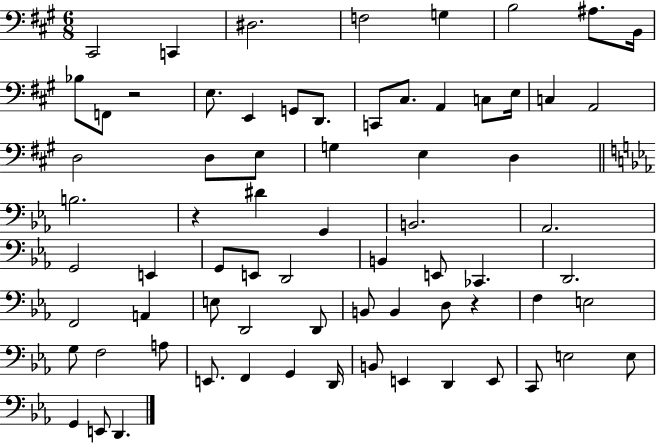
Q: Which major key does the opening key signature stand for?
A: A major